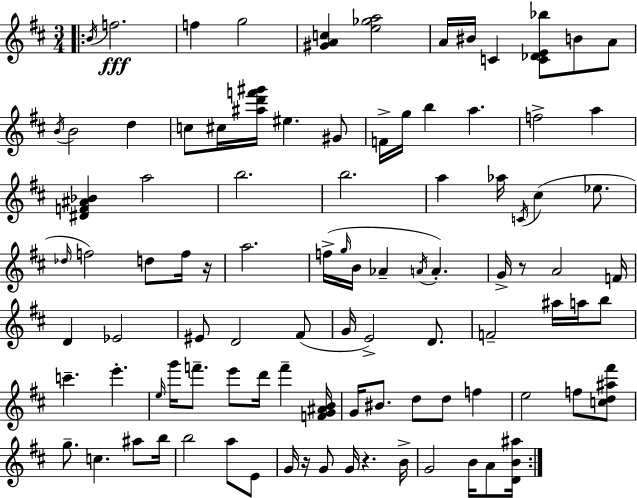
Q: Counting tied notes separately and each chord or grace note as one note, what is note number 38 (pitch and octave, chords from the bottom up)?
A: D5